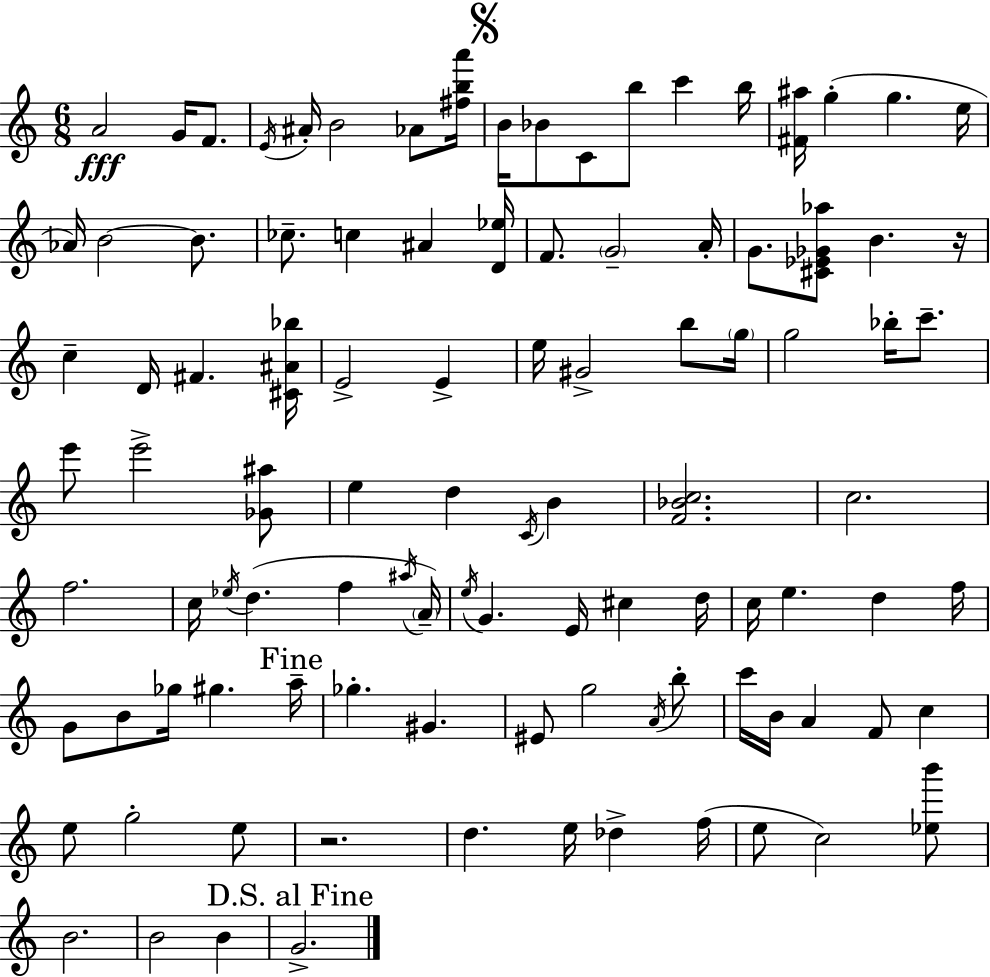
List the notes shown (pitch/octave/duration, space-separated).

A4/h G4/s F4/e. {E4/s} A#4/s B4/h Ab4/e [F#5,B5,A6]/s B4/s Bb4/e C4/e B5/e C6/q B5/s [F#4,A#5]/s G5/q G5/q. E5/s Ab4/s B4/h B4/e. Cb5/e. C5/q A#4/q [D4,Eb5]/s F4/e. G4/h A4/s G4/e. [C#4,Eb4,Gb4,Ab5]/e B4/q. R/s C5/q D4/s F#4/q. [C#4,A#4,Bb5]/s E4/h E4/q E5/s G#4/h B5/e G5/s G5/h Bb5/s C6/e. E6/e E6/h [Gb4,A#5]/e E5/q D5/q {C4/s} B4/q [F4,Bb4,C5]/h. C5/h. F5/h. C5/s {Eb5/s} D5/q. F5/q {A#5/s} A4/s {E5/s} G4/q. E4/s C#5/q D5/s C5/s E5/q. D5/q F5/s G4/e B4/e Gb5/s G#5/q. A5/s Gb5/q. G#4/q. E#4/e G5/h {A4/s} B5/e C6/s B4/s A4/q F4/e C5/q E5/e G5/h E5/e R/h. D5/q. E5/s Db5/q F5/s E5/e C5/h [Eb5,B6]/e B4/h. B4/h B4/q G4/h.